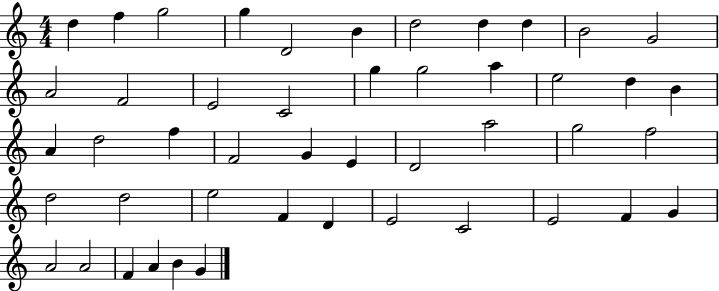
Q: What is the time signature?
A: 4/4